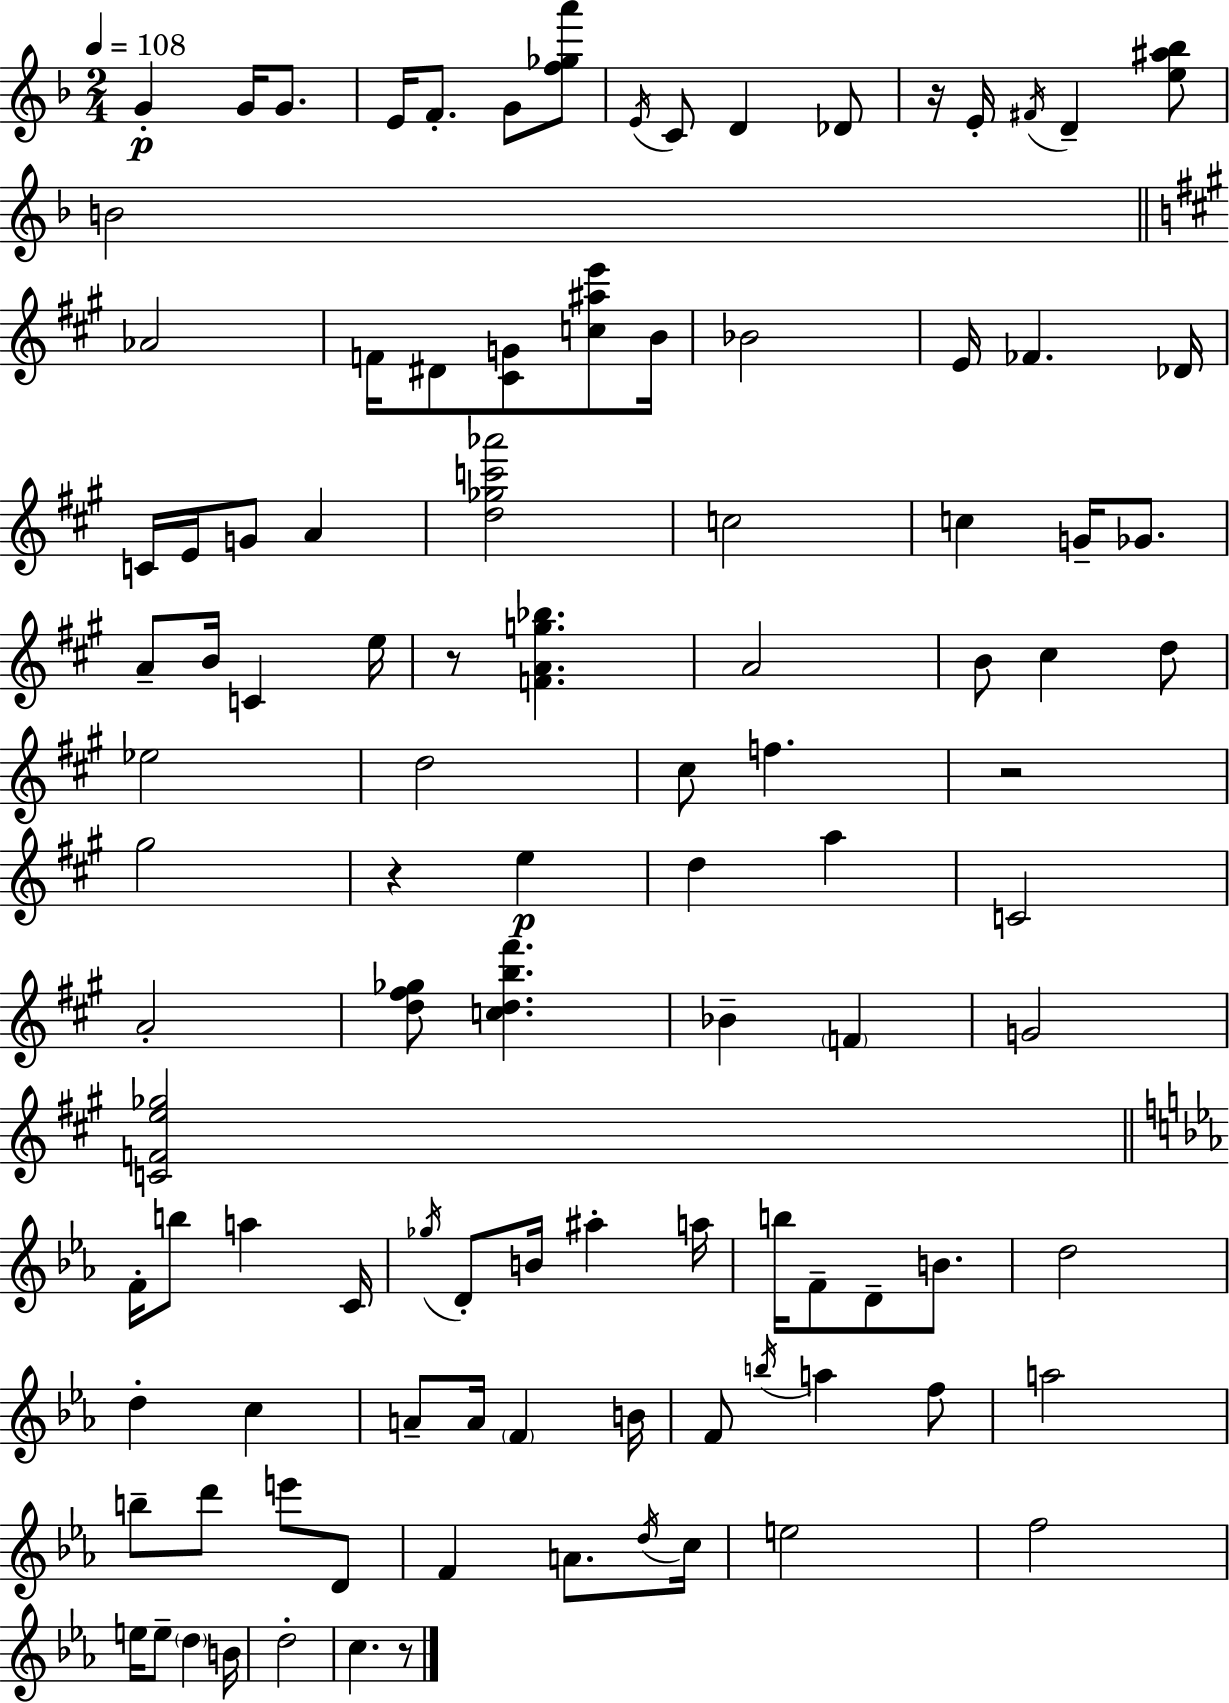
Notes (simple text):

G4/q G4/s G4/e. E4/s F4/e. G4/e [F5,Gb5,A6]/e {E4/s} C4/e D4/q Db4/e R/s E4/s {F#4/s} D4/q [E5,A#5,Bb5]/e B4/h Ab4/h F4/s D#4/e [C#4,G4]/e [C5,A#5,E6]/e B4/s Bb4/h E4/s Fb4/q. Db4/s C4/s E4/s G4/e A4/q [D5,Gb5,C6,Ab6]/h C5/h C5/q G4/s Gb4/e. A4/e B4/s C4/q E5/s R/e [F4,A4,G5,Bb5]/q. A4/h B4/e C#5/q D5/e Eb5/h D5/h C#5/e F5/q. R/h G#5/h R/q E5/q D5/q A5/q C4/h A4/h [D5,F#5,Gb5]/e [C5,D5,B5,F#6]/q. Bb4/q F4/q G4/h [C4,F4,E5,Gb5]/h F4/s B5/e A5/q C4/s {Gb5/s} D4/e B4/s A#5/q A5/s B5/s F4/e D4/e B4/e. D5/h D5/q C5/q A4/e A4/s F4/q B4/s F4/e {B5/s} A5/q F5/e A5/h B5/e D6/e E6/e D4/e F4/q A4/e. {D5/s} C5/s E5/h F5/h E5/s E5/e D5/q B4/s D5/h C5/q. R/e